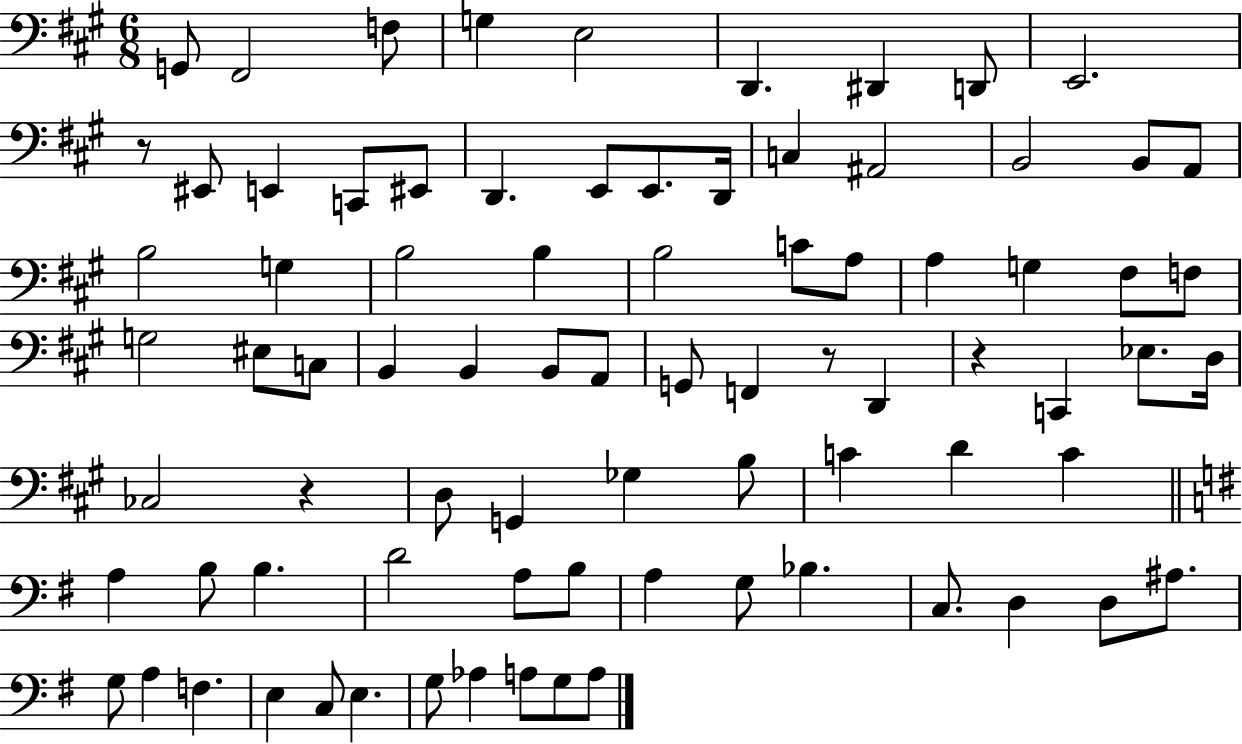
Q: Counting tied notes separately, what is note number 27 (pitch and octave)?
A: B3